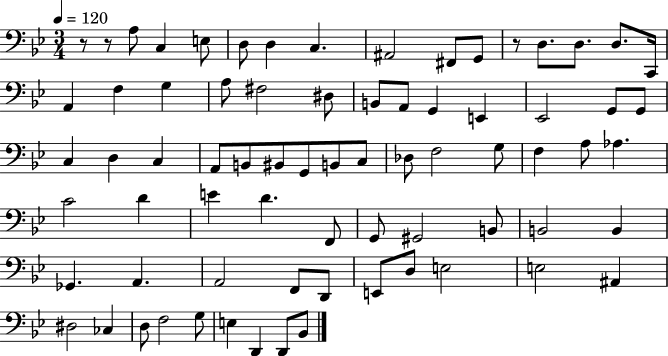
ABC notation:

X:1
T:
M:3/4
L:1/8
Q:1/4=120
K:Bb clef=bass
z z A, C,2 =E, | D, D,2 C,3 | ^A,,4 ^F,, G,, | z D,3/2 D,3/2 D,3/2 C,,/2 |
A,,2 F,2 G,2 | A, ^F,4 ^D, | =B,, A,, G,,2 =E,,2 | E,,4 G,, G,, |
C,2 D,2 C,2 | A,, =B,, ^B,, G,, =B,, C, | _D, F,4 G, | F,2 A, _A,3 |
C4 D2 | =E2 D3 F,, | G,, ^G,,4 =B,, | =B,,4 =B,,2 |
_G,,3 A,,3 | A,,4 F,, D,, | =E,, D, =E,4 | =E,4 ^A,,2 |
^D,4 _C,2 | D, F,4 G, | =E,2 D,,2 D,, B,, |]